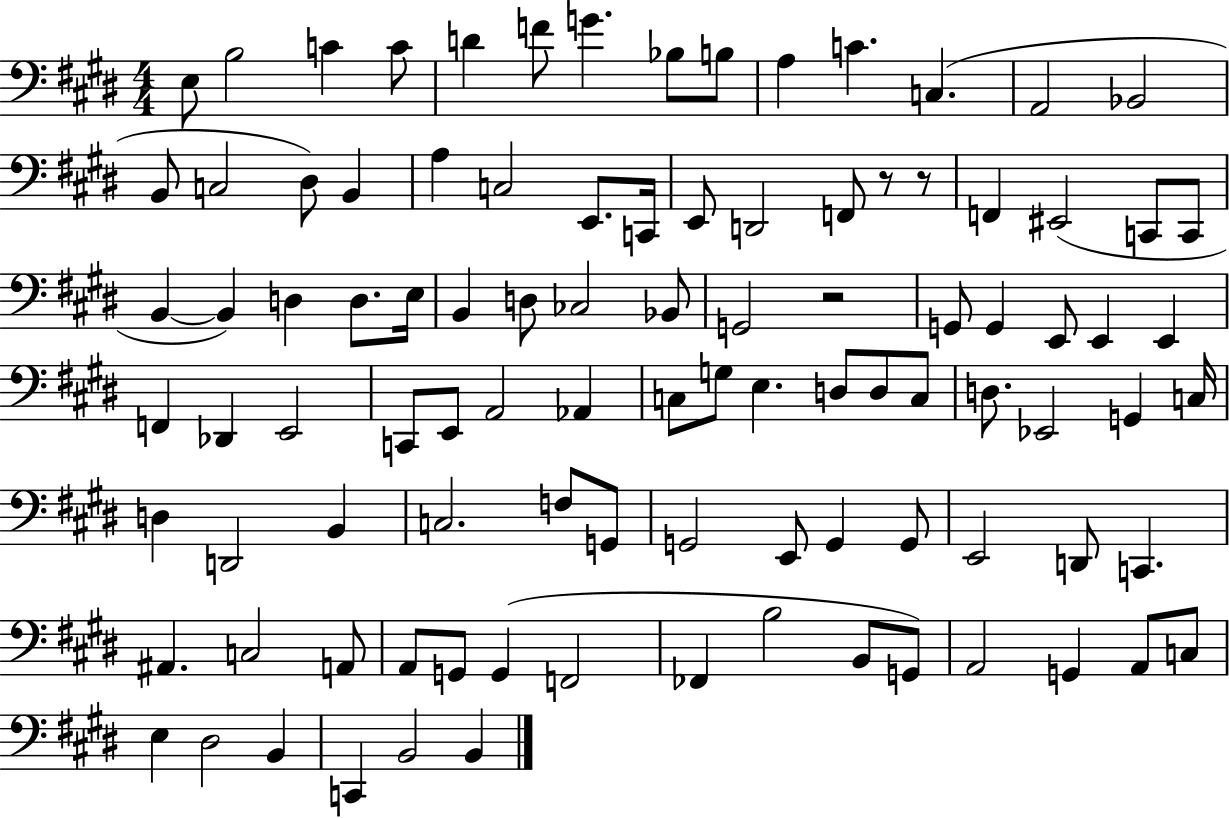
{
  \clef bass
  \numericTimeSignature
  \time 4/4
  \key e \major
  e8 b2 c'4 c'8 | d'4 f'8 g'4. bes8 b8 | a4 c'4. c4.( | a,2 bes,2 | \break b,8 c2 dis8) b,4 | a4 c2 e,8. c,16 | e,8 d,2 f,8 r8 r8 | f,4 eis,2( c,8 c,8 | \break b,4~ b,4) d4 d8. e16 | b,4 d8 ces2 bes,8 | g,2 r2 | g,8 g,4 e,8 e,4 e,4 | \break f,4 des,4 e,2 | c,8 e,8 a,2 aes,4 | c8 g8 e4. d8 d8 c8 | d8. ees,2 g,4 c16 | \break d4 d,2 b,4 | c2. f8 g,8 | g,2 e,8 g,4 g,8 | e,2 d,8 c,4. | \break ais,4. c2 a,8 | a,8 g,8 g,4( f,2 | fes,4 b2 b,8 g,8) | a,2 g,4 a,8 c8 | \break e4 dis2 b,4 | c,4 b,2 b,4 | \bar "|."
}